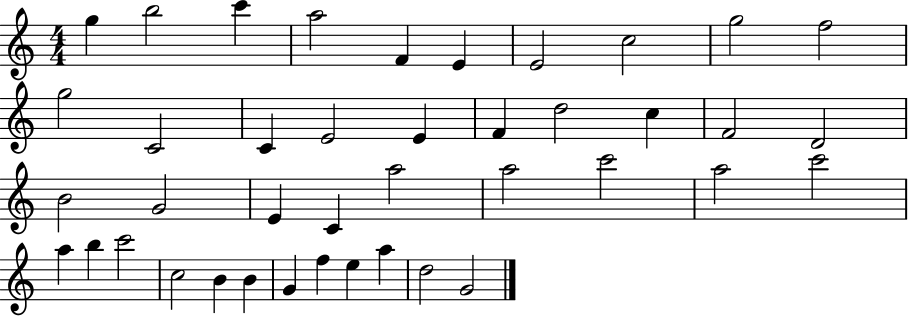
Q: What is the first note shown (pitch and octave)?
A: G5